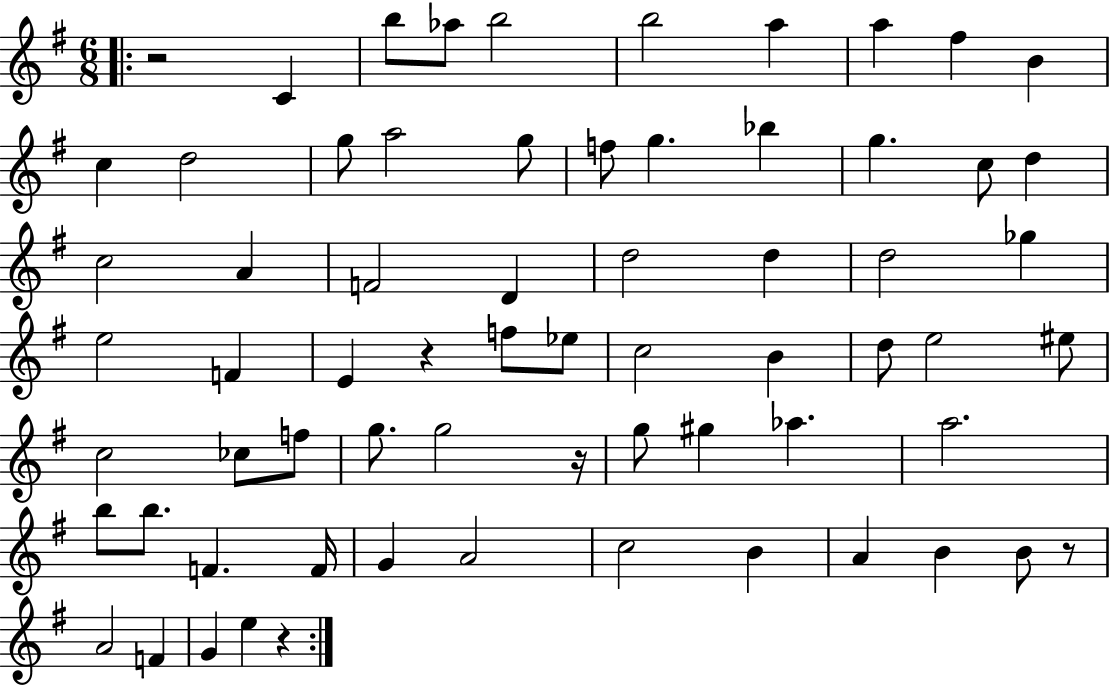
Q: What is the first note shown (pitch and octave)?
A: C4